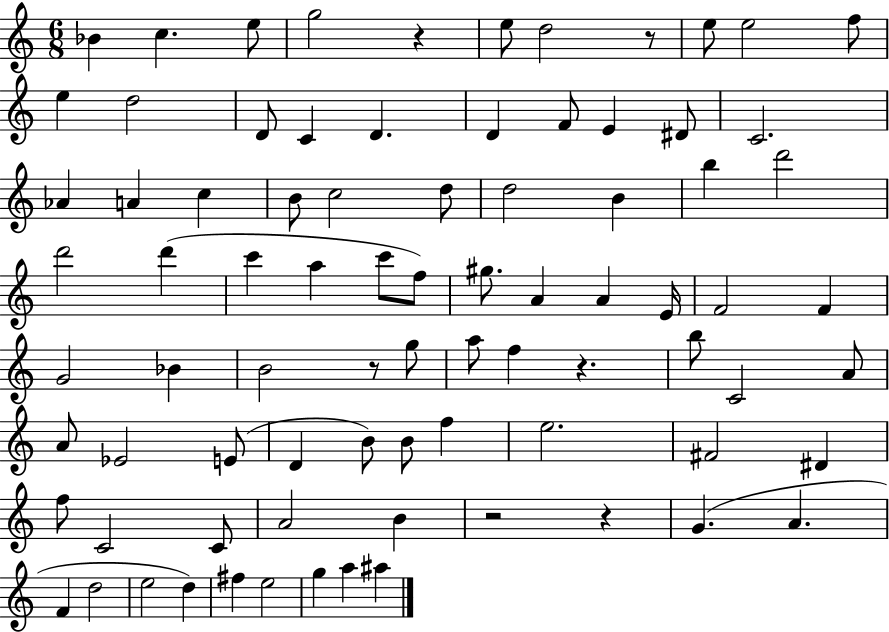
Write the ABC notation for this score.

X:1
T:
M:6/8
L:1/8
K:C
_B2 c3 e | g4 z2 | e d4 z | e e4 f |
e2 d4 | D C2 D3 | D2 F E2 ^D | C6 |
_A2 =A2 c2 | B c4 d | d4 B2 | b2 d'4 |
d'4 (d'2 | c'2 a2 c' f) | ^g3/2 A2 A2 E/2 | F4 F2 |
G4 _B2 | B4 z g | a f2 z3 | b C4 A |
A _E4 (=E | D2 B) B f2 | e6 | ^F4 ^D2 |
f C4 C | A4 B2 | z4 z2 | (G3 A3 |
F2 d4 | e4 d2) | ^f2 e4 | g2 a2 ^a2 |]